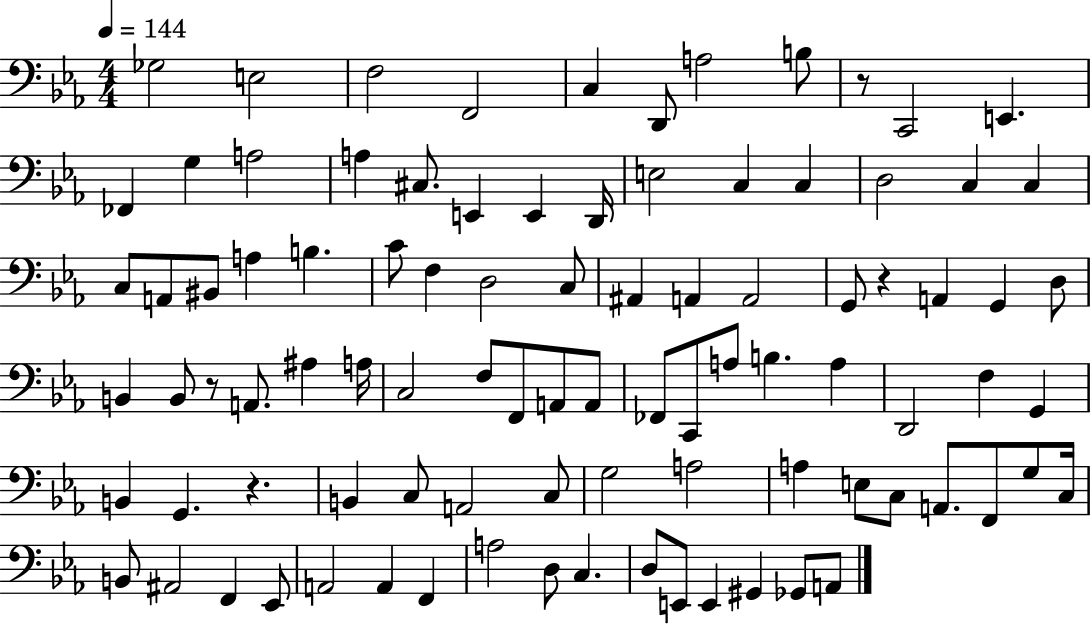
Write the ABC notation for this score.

X:1
T:
M:4/4
L:1/8
Q:1/4=144
K:Eb clef=bass
_G,4 =E,4 | F,4 F,,4 | C,2 D,, =A,4 =B, | z C,,4 =E,,3 |
_F,,2 G,2 =A,4 | =A,2 ^C,3/2 =E,,2 =E,,2 D,,/2 | =E,4 C,2 C,2 | D,4 C,2 C,2 |
C, =A,, ^B,, =A,2 =B,3 | C F,2 D,4 C, | ^A,,2 =A,,2 =A,,4 | G,, z2 =A,,2 G,,2 D, |
=B,,2 =B,, z =A,,3/2 ^A,2 =A,/2 | C,4 F, F,, =A,, =A,, | _F,, C,, =A, =B,3 =A,2 | D,,4 F,2 G,,2 |
=B,,2 G,,3 z3 | =B,,2 C, =A,,4 C, | G,4 =A,4 | =A,2 =E, C, =A,,3/2 F,, G, C,/2 |
=B,, ^A,,4 F,,2 E,, | =A,,4 =A,,2 F,,2 | =A,4 D, C,3 | D, =E,, =E,,2 ^G,,2 _G,, =A,, |]